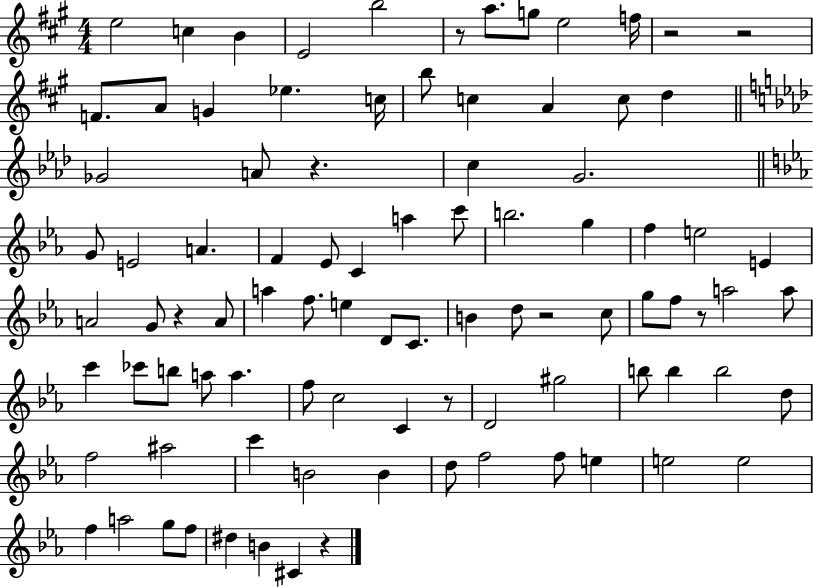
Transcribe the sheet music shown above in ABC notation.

X:1
T:
M:4/4
L:1/8
K:A
e4 =c2 B2 | E4 b4 | z a3/2 =g e4 =f/2 | z4 z4 |
=F3/2 A =G2 _e3 =c/2 | b =c2 A2 =c d2 ||
K:Fm
_G4 =A z3 | c2 G6 ||
K:Cm
G =E4 =A3 | F2 E C2 =a2 c' | =b6 g2 | f2 =e4 =E2 |
=A4 G z2 =A | =a2 f3/2 =e2 D C3/2 | =B2 d z4 c | g f z =a4 =a |
c'2 _c' =b =a =a3 | f c4 C2 z | D4 ^g4 | =b =b2 =b4 d |
f4 ^a4 | c'2 =B4 =B2 | d f4 f =e2 | =e4 =e4 |
f2 =a4 g f | ^d2 =B2 ^C2 z2 |]